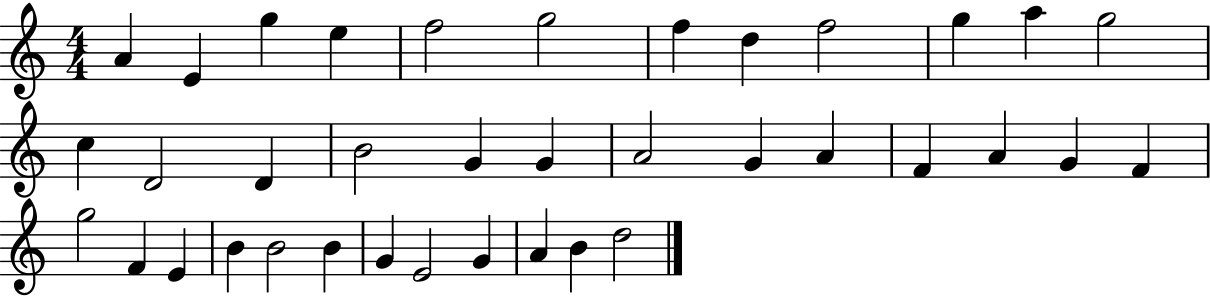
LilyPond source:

{
  \clef treble
  \numericTimeSignature
  \time 4/4
  \key c \major
  a'4 e'4 g''4 e''4 | f''2 g''2 | f''4 d''4 f''2 | g''4 a''4 g''2 | \break c''4 d'2 d'4 | b'2 g'4 g'4 | a'2 g'4 a'4 | f'4 a'4 g'4 f'4 | \break g''2 f'4 e'4 | b'4 b'2 b'4 | g'4 e'2 g'4 | a'4 b'4 d''2 | \break \bar "|."
}